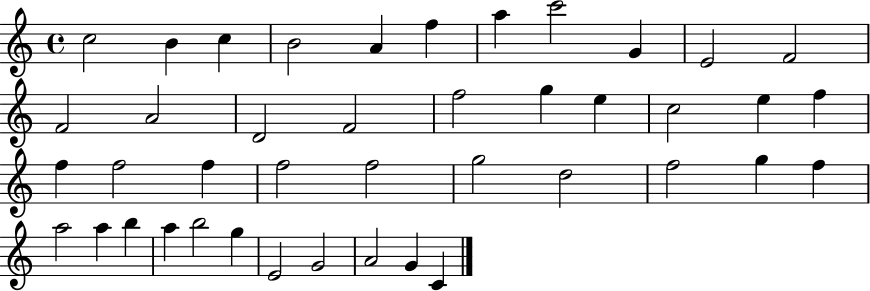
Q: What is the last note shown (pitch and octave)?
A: C4